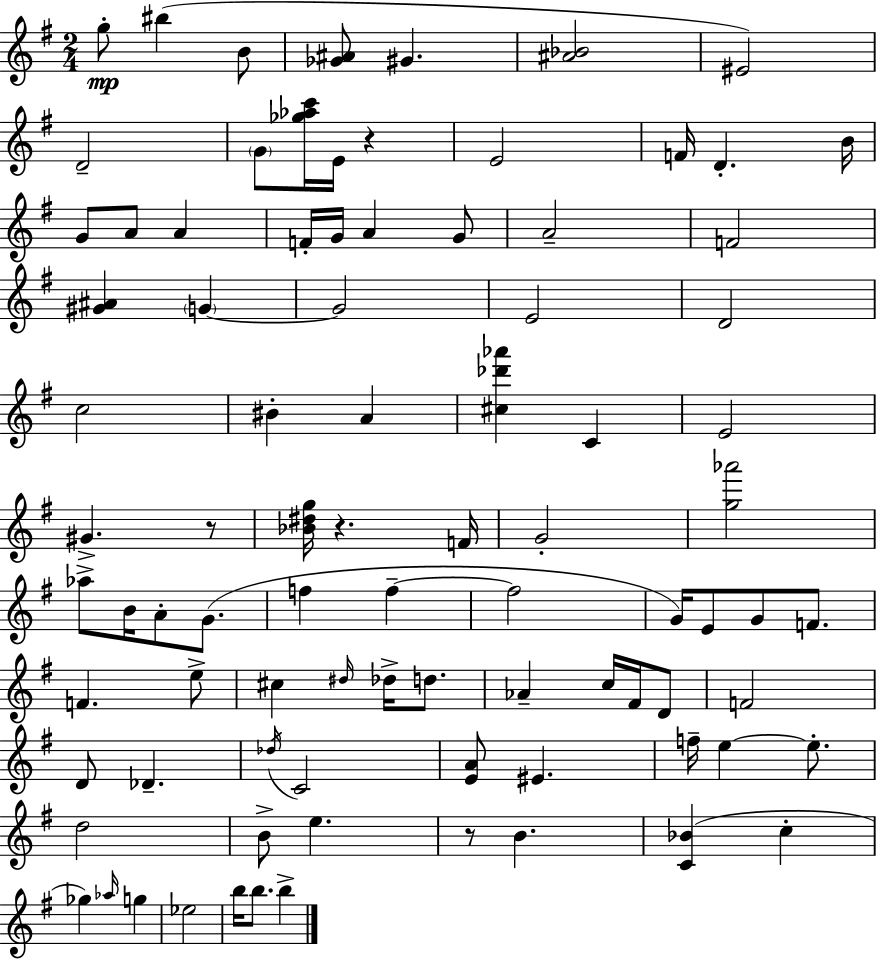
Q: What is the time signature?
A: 2/4